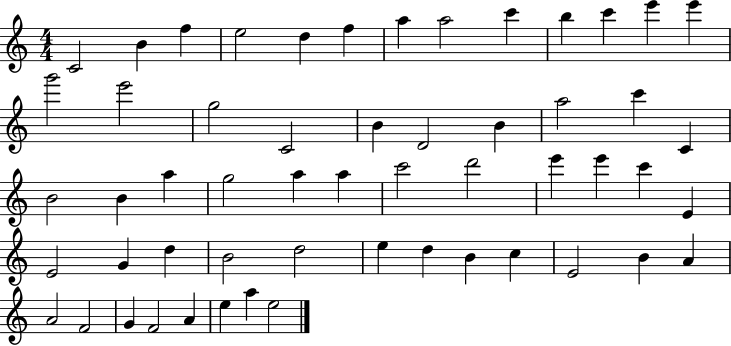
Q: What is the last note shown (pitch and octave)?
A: E5